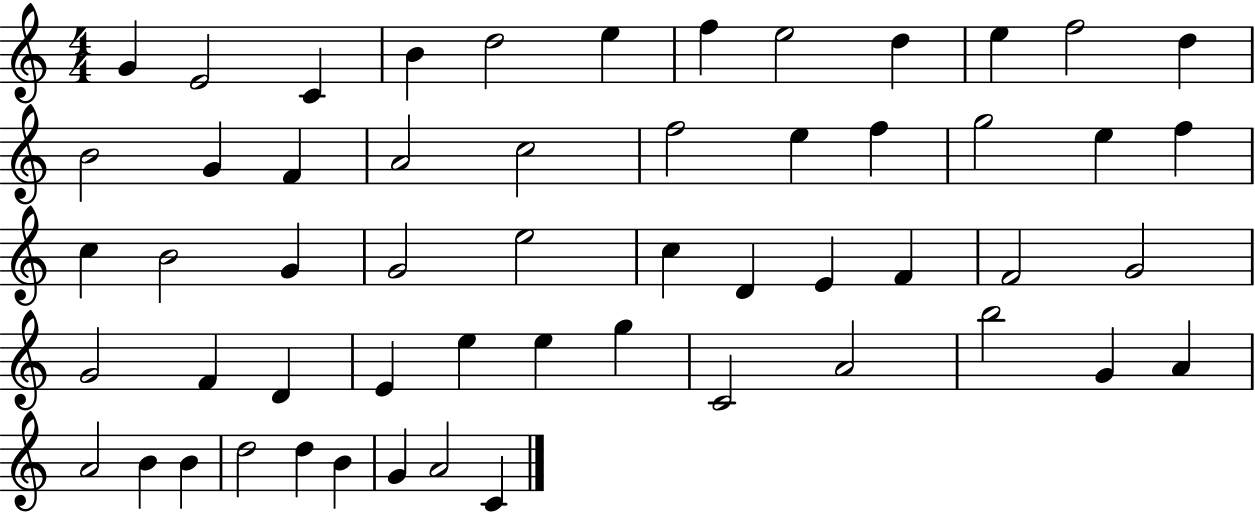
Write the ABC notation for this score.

X:1
T:
M:4/4
L:1/8
K:C
G2 E4 C2 | B2 d4 e2 | f2 e4 d2 | e2 f4 d2 |
B4 G2 F2 | A4 c4 | f4 e2 f2 | g4 e2 f2 |
c2 B4 G2 | G4 e4 | c2 D2 E2 F2 | F4 G4 |
G4 F2 D2 | E2 e2 e2 g2 | C4 A4 | b4 G2 A2 |
A4 B2 B2 | d4 d2 B2 | G2 A4 C2 |]